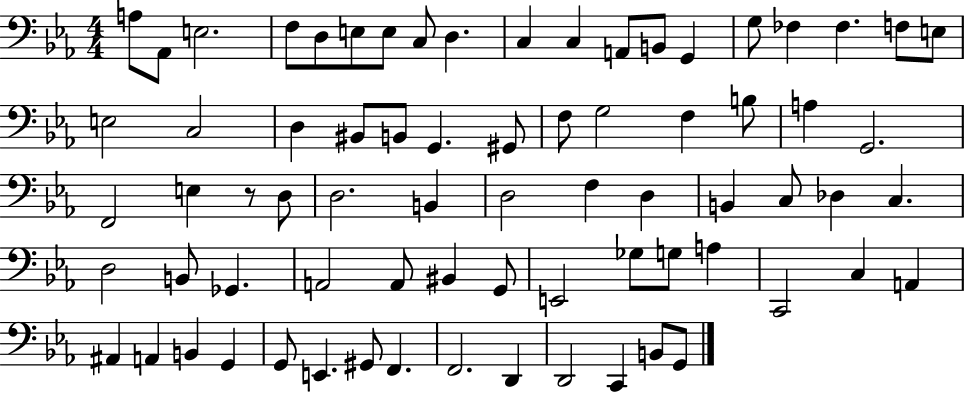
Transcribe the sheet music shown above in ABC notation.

X:1
T:
M:4/4
L:1/8
K:Eb clef=bass
=A, _A,, =E,6 | F, D, =E, =E, C, D,3 | C,2 C,2 =A,, =B,, G,,2 | G, _F,2 _F,3 =F, =E, |
=E,4 C,4 | D,2 ^B,, =B,, G,,3 ^G,, | F, G,4 F,2 =B, | =A,2 G,,6 |
F,,4 =E,2 z D, | D,6 =B,,2 | D,4 F,2 D,2 | =B,,2 C, _D,2 C,3 |
D,4 =B,, _G,,3 | =A,,4 =A,, ^B,,2 G,, | =E,,4 _G, =G, =A,2 | C,,4 C,2 =A,,2 |
^A,,2 =A,,2 =B,,2 G,,2 | G,, =E,,3 ^G,, F,,3 | F,,6 D,,2 | D,,4 C,,2 =B,, G,, |]